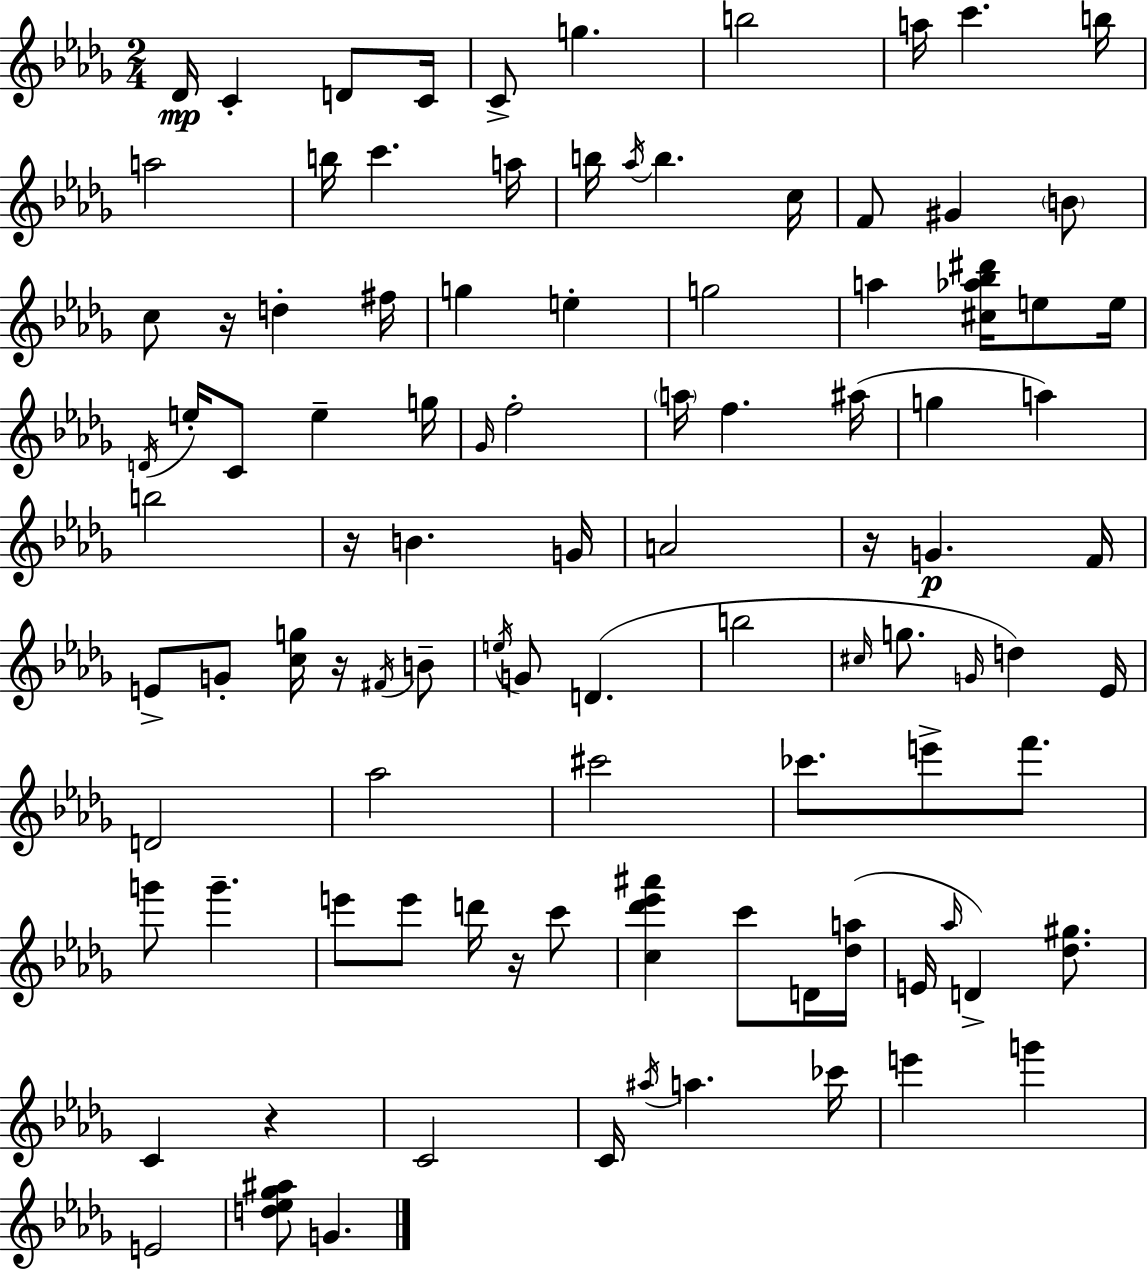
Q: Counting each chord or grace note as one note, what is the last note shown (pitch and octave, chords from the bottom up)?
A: G4